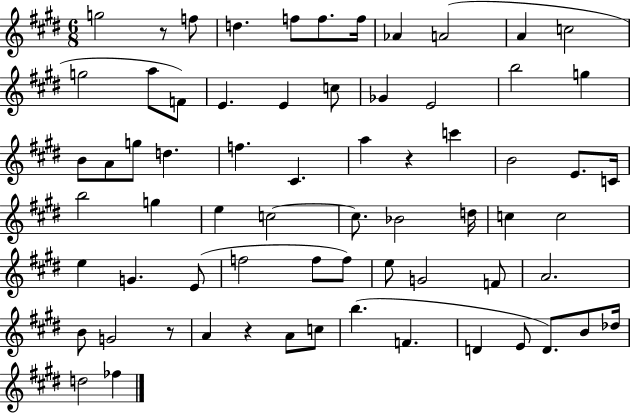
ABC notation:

X:1
T:
M:6/8
L:1/8
K:E
=g4 z =f | =d3 =f =f3/2 =f/2 | _A2 (=A4 | A2 =c4 |
=g4 a =F) | E3 E2 =c | _G2 E4 | b4 =g2 |
B A =g =d3 | =f3 C3 | a2 z2 =c'2 | B4 E3/2 =C/2 |
b4 =g2 | e2 =c4- | =c3/2 _B4 =d/2 | =c2 =c4 |
e2 =G3 (E | =f4 =f =f) | e =G4 =F | A6 |
B =G4 z | A2 z2 A =c | (b3 =F3 | =D2 E =D3/2) B _d/2 |
=d4 _f2 |]